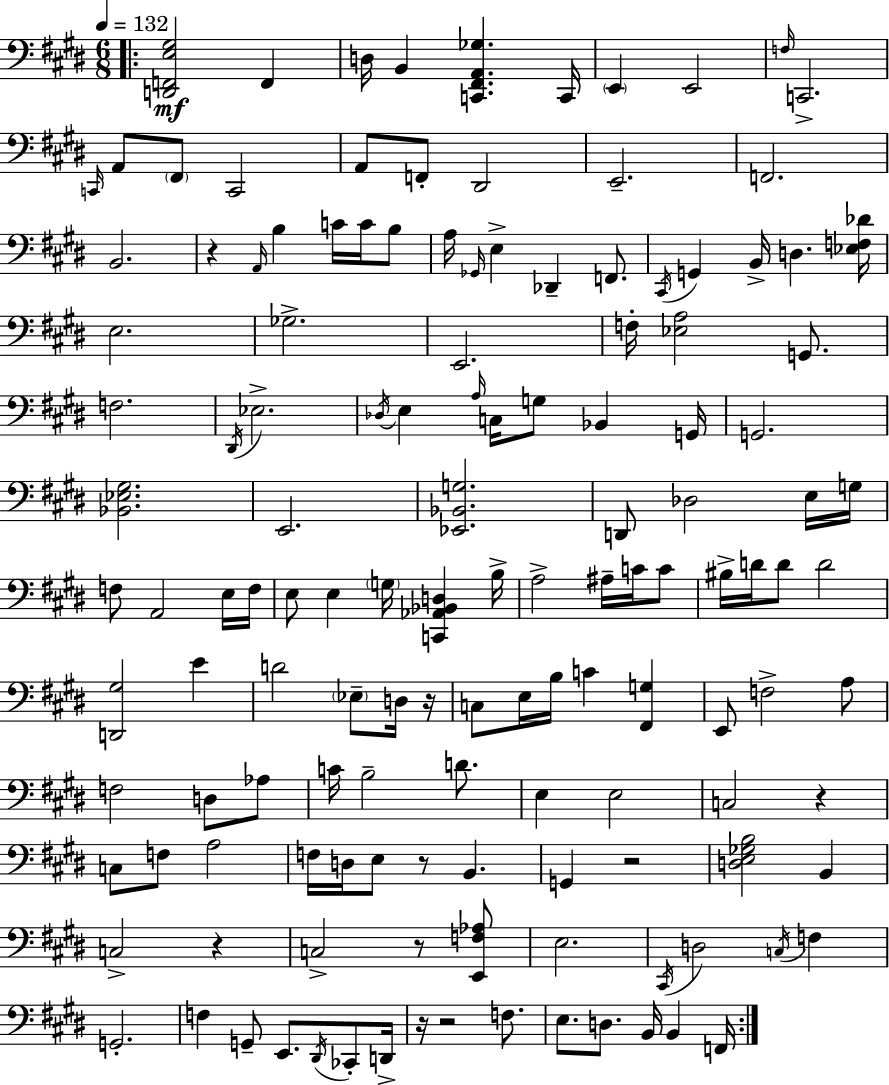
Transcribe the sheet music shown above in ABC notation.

X:1
T:
M:6/8
L:1/8
Q:1/4=132
K:E clef=bass
|: !mf![=D,,=F,,E,G,]4 =F,,2 | =D,/2 B,,2 [=C,,F,,A,,_G,]3 =C,,/2 | E,,2 E,,4 | {=F,/2} !accent!=C,,6 |
{=C,,/2} A,, F,, =C,,4 | A,, .=F,, D,,4 | !tenuto!E,,6 | =F,,6 |
B,,6 | z2 {A,,/2} B,2 =C/2 =C/2 B, | A,/2 {_G,,/2} !accent!E,2 !tenuto!_D,,2 =F,,3/2 | {/C,,/2} =G,,2 !accent!B,,/2 =D,3 [_E,=F,_D]/2 |
E,6 | !accent!_G,6 | E,,6 | .=F,/2 [_E,A,]4 =G,,3/2 |
=F,6 | {/D,,/2} !accent!_E,6 | {/_D,/2} E,2 {A,/2} =C,/2 =G, _B,,2 =G,,/2 | =G,,6 |
[_B,,_E,G,]6 | E,,6 | [_E,,_B,,=G,]6 | =D,, _D,4 E,/2 =G,/2 |
=F, A,,4 E,/2 =F,/2 | E, E,2 =G,/2 [=C,,_A,,_B,,=D,]2 !accent!=B,/2 | !accent!A,4 !tenuto!^A,/2 =C/2 =C | !accent!^B,/2 =D/2 =D =D4 |
[=D,,G,]4 E2 | =D4 !tenuto!_E, =D,/2 z/2 | =C, E,/2 B,/2 =C2 [F,,=G,]2 | E,, !accent!=F,4 A, |
=F,4 =D, _A, | =C/2 !tenuto!B,4 =D3/2 | E,2 E,4 | =C,4 z2 |
=C, =F, A,4 | =F,/2 =D,/2 E, z B,,3 | =G,,2 z4 | [=D,E,_G,B,]4 B,,2 |
!accent!=C,4 z2 | !accent!=C,4 z [E,,=F,_A,] | E,6 | {/C,,/2} =D,4 {/=C,/2} =F,2 |
.=G,,6 | =F,2 !tenuto!=G,, E,,3/2 {/D,,/2} ._C,, !accent!=D,,/2 | z/2 z4 =F,3/2 | E,3/2 =D,3/2 B,,/2 B,,2 =F,,/2 :|